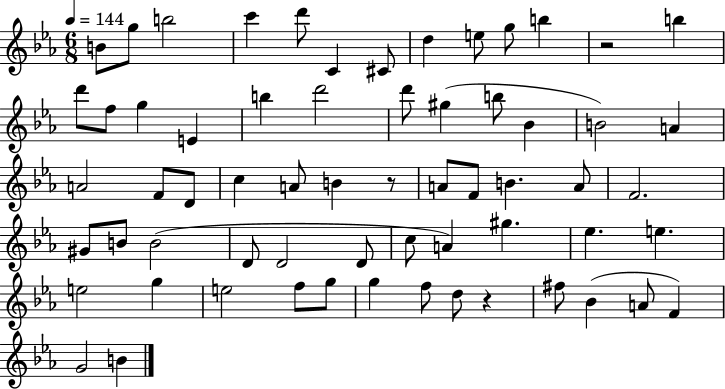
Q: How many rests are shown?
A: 3